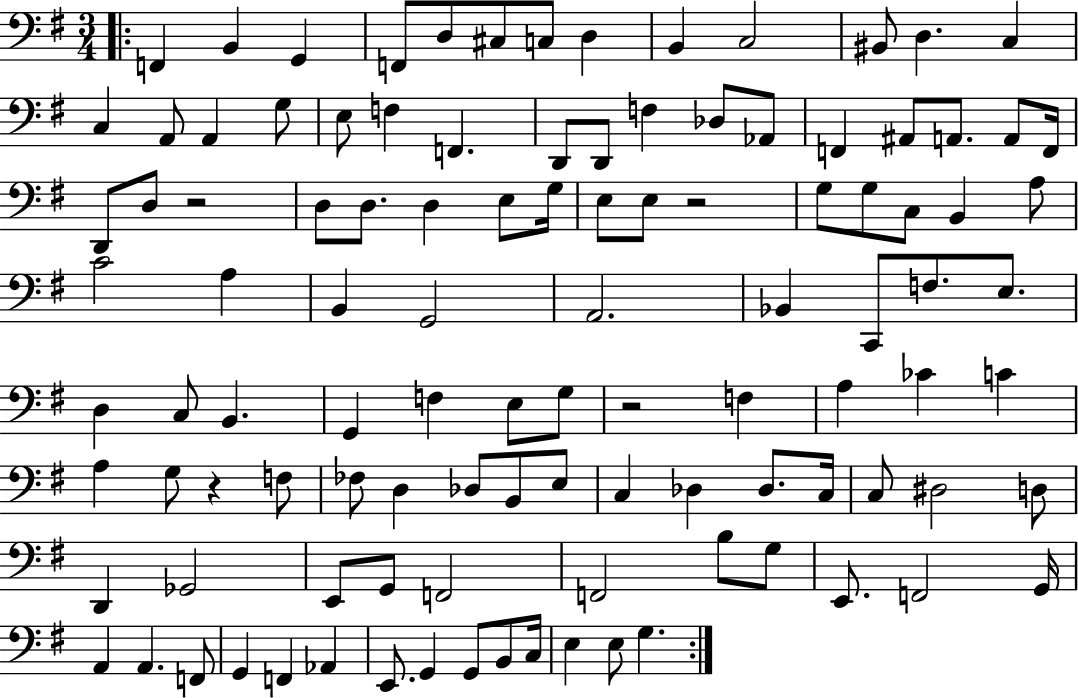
{
  \clef bass
  \numericTimeSignature
  \time 3/4
  \key g \major
  \repeat volta 2 { \bar ".|:" f,4 b,4 g,4 | f,8 d8 cis8 c8 d4 | b,4 c2 | bis,8 d4. c4 | \break c4 a,8 a,4 g8 | e8 f4 f,4. | d,8 d,8 f4 des8 aes,8 | f,4 ais,8 a,8. a,8 f,16 | \break d,8 d8 r2 | d8 d8. d4 e8 g16 | e8 e8 r2 | g8 g8 c8 b,4 a8 | \break c'2 a4 | b,4 g,2 | a,2. | bes,4 c,8 f8. e8. | \break d4 c8 b,4. | g,4 f4 e8 g8 | r2 f4 | a4 ces'4 c'4 | \break a4 g8 r4 f8 | fes8 d4 des8 b,8 e8 | c4 des4 des8. c16 | c8 dis2 d8 | \break d,4 ges,2 | e,8 g,8 f,2 | f,2 b8 g8 | e,8. f,2 g,16 | \break a,4 a,4. f,8 | g,4 f,4 aes,4 | e,8. g,4 g,8 b,8 c16 | e4 e8 g4. | \break }
}